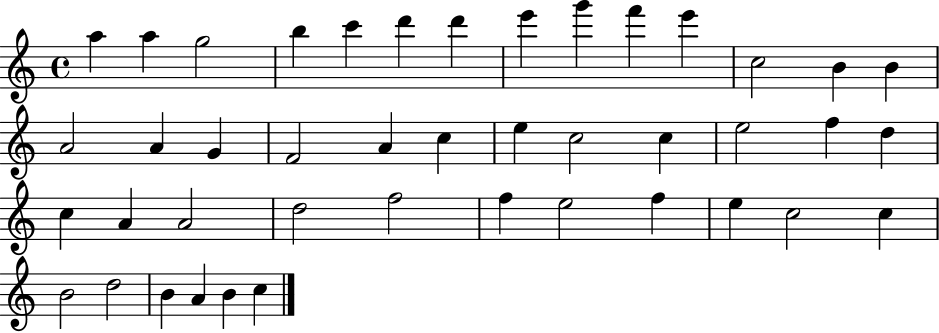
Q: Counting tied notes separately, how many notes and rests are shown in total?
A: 43